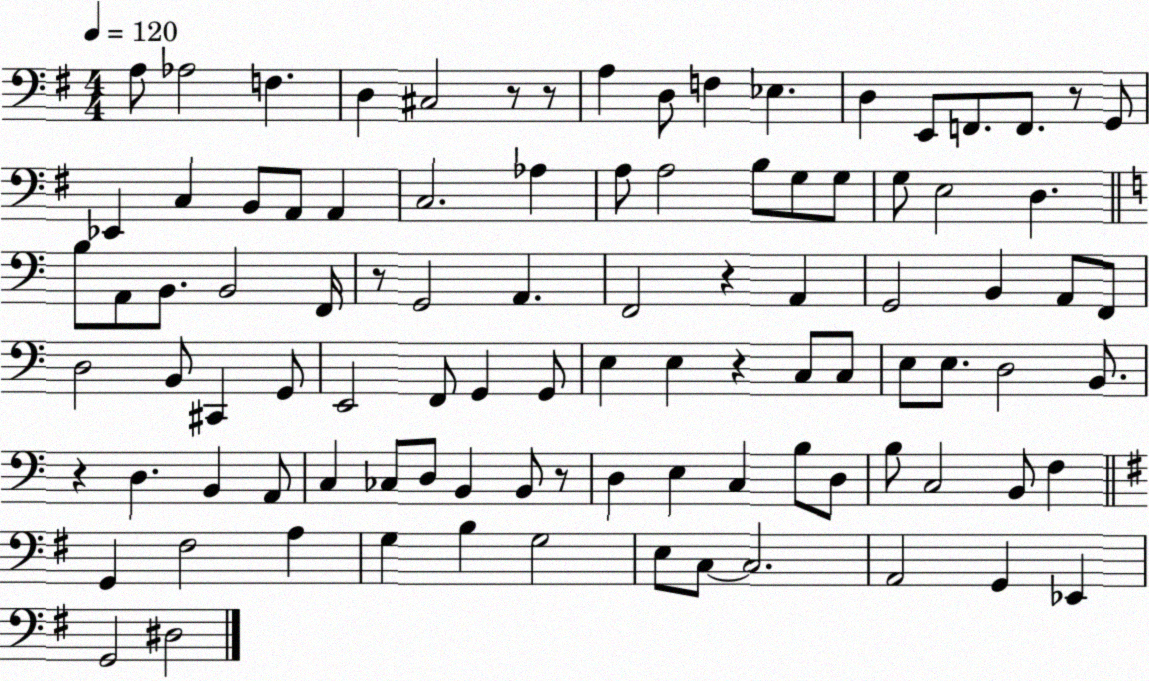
X:1
T:
M:4/4
L:1/8
Q:1/4=120
K:G clef=bass
A, _A,4 =F,3 | D,2 ^C,4 z z | A,2 D, =F,2 _E,3 | D,2 E,, =F,,3/2 =F,,3/2 z G,, |
_E,,2 C,2 B,, A,, A,,2 | C,6 _A,2 | A, A,4 B, G, G, | G, E,4 D,3 ||
K:Am clef=bass
B, A,, B,,3/2 B,,4 F,,/2 | z G,,4 A,,3 | F,,4 z2 A,,2 | G,,4 B,,2 A,, F,, |
D,4 B,, ^C,,2 G,, | E,,4 F,, G,,2 G,, | E,2 E,2 z2 C, C, | E, E,3/2 D,4 B,,3/2 |
z2 D,3 B,,2 A,, | C,2 _C, D, B,,2 B,, z | D,2 E,2 C,2 B, D, | B, C,4 B,, F,2 ||
K:Em clef=bass
G,,2 F,4 A,2 | G,2 B,2 G,4 | E, C,- C,6 | A,,4 G,,2 _E,,2 |
G,,4 ^D,4 |]